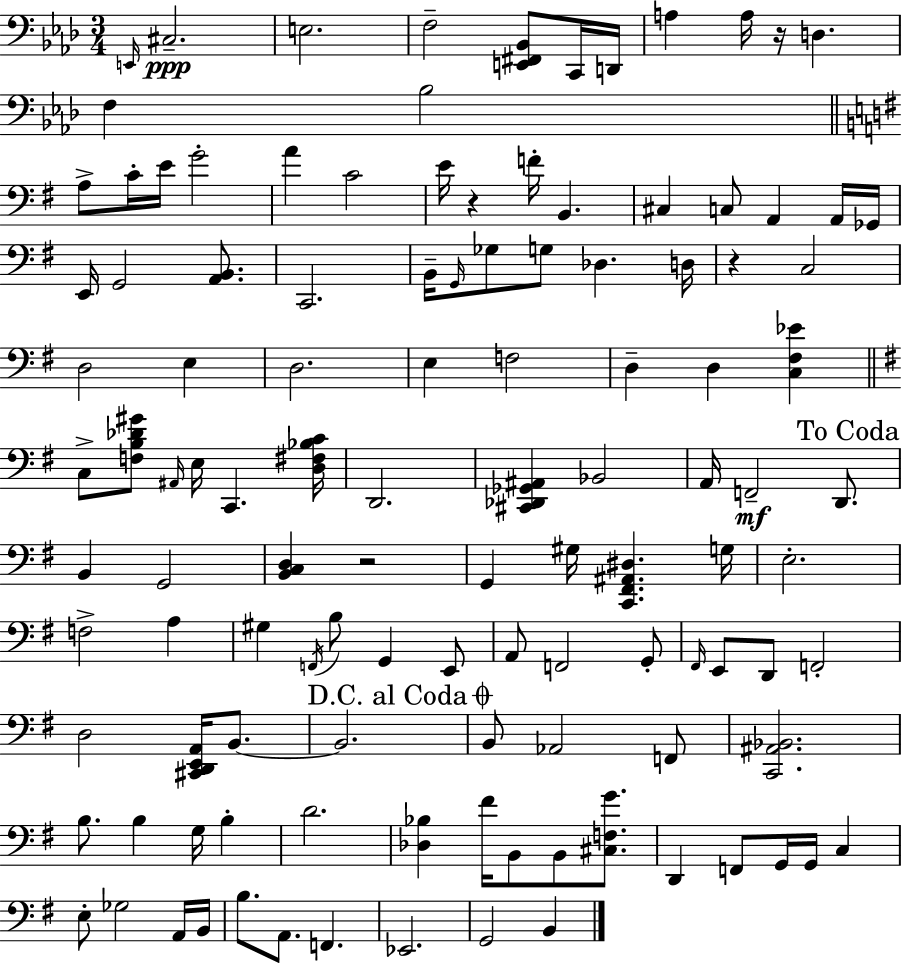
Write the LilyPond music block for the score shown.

{
  \clef bass
  \numericTimeSignature
  \time 3/4
  \key aes \major
  \grace { e,16 }\ppp cis2.-- | e2. | f2-- <e, fis, bes,>8 c,16 d,16 | a4 a16 r16 d4. | \break f4 bes2 | \bar "||" \break \key e \minor a8-> c'16-. e'16 g'2-. | a'4 c'2 | e'16 r4 f'16-. b,4. | cis4 c8 a,4 a,16 ges,16 | \break e,16 g,2 <a, b,>8. | c,2. | b,16-- \grace { g,16 } ges8 g8 des4. d16 | r4 c2 | \break d2 e4 | d2. | e4 f2 | d4-- d4 <c fis ees'>4 | \break \bar "||" \break \key g \major c8-> <f b des' gis'>8 \grace { ais,16 } e16 c,4. <d fis bes c'>16 | d,2. | <cis, des, ges, ais,>4 bes,2 | a,16 f,2--\mf d,8. | \break \once \override Score.RehearsalMark.break-visibility = #begin-of-line-invisible \once \override Score.RehearsalMark.self-alignment-X = #RIGHT \mark "To Coda" b,4 g,2 | <b, c d>4 r2 | g,4 gis16 <c, fis, ais, dis>4. g16 | e2.-. | \break f2-> a4 | gis4 \acciaccatura { f,16 } b8 g,4 e,8 | a,8 f,2 g,8-. | \grace { fis,16 } e,8 d,8 f,2-. | \break d2 <cis, d, e, a,>16 b,8.~ | b,2. | \once \override Score.RehearsalMark.break-visibility = #begin-of-line-invisible \once \override Score.RehearsalMark.self-alignment-X = #RIGHT \mark "D.C. al Coda" <>^\markup { \musicglyph "scripts.coda" } b,8 aes,2 f,8 | <c, ais, bes,>2. | \break b8. b4 g16 b4-. | d'2. | <des bes>4 fis'16 b,8 b,8 <cis f g'>8. | d,4 f,8 g,16 g,16 c4 | \break e8-. ges2 a,16 b,16 | b8. a,8. f,4. | ees,2. | g,2 b,4 | \break \bar "|."
}